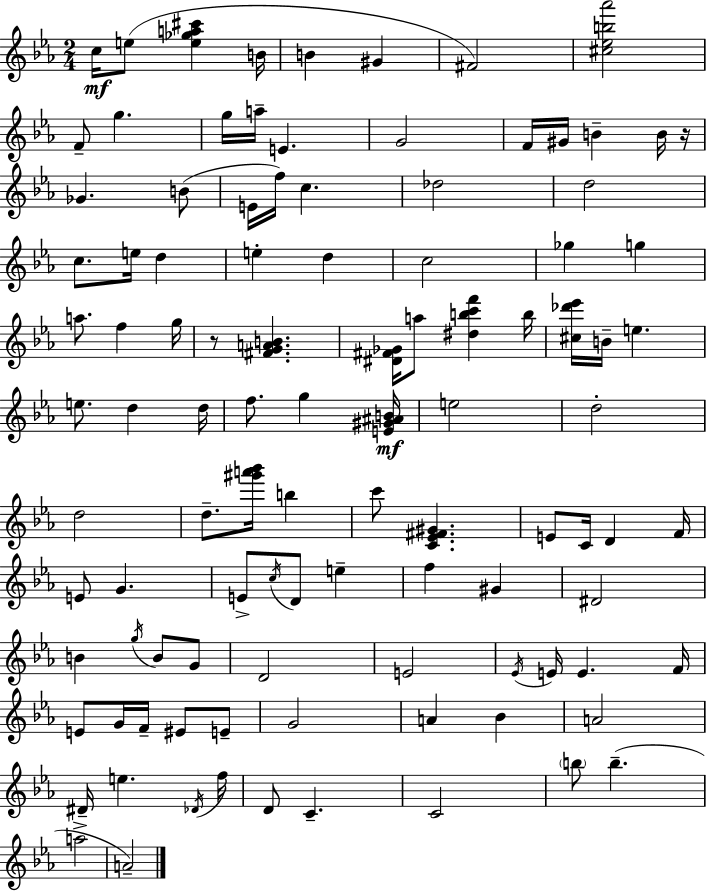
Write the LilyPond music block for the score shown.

{
  \clef treble
  \numericTimeSignature
  \time 2/4
  \key c \minor
  c''16\mf e''8( <e'' ges'' a'' cis'''>4 b'16 | b'4 gis'4 | fis'2) | <cis'' ees'' b'' aes'''>2 | \break f'8-- g''4. | g''16 a''16-- e'4. | g'2 | f'16 gis'16 b'4-- b'16 r16 | \break ges'4. b'8( | e'16 f''16) c''4. | des''2 | d''2 | \break c''8. e''16 d''4 | e''4-. d''4 | c''2 | ges''4 g''4 | \break a''8. f''4 g''16 | r8 <fis' g' a' b'>4. | <dis' fis' ges'>16 a''8 <dis'' b'' c''' f'''>4 b''16 | <cis'' des''' ees'''>16 b'16-- e''4. | \break e''8. d''4 d''16 | f''8. g''4 <e' gis' ais' b'>16\mf | e''2 | d''2-. | \break d''2 | d''8.-- <gis''' a''' bes'''>16 b''4 | c'''8 <c' ees' fis' gis'>4. | e'8 c'16 d'4 f'16 | \break e'8 g'4. | e'8-> \acciaccatura { c''16 } d'8 e''4-- | f''4 gis'4 | dis'2 | \break b'4 \acciaccatura { g''16 } b'8 g'8 | d'2 | e'2 | \acciaccatura { ees'16 } e'16 e'4. f'16 | \break e'8 g'16 f'16-- eis'8 e'8-- | g'2 | a'4 bes'4 | a'2 | \break dis'16-- e''4. \acciaccatura { des'16 } f''16 | d'8 c'4.-- | c'2 | \parenthesize b''8 b''4.--( | \break a''2-> | a'2--) | \bar "|."
}